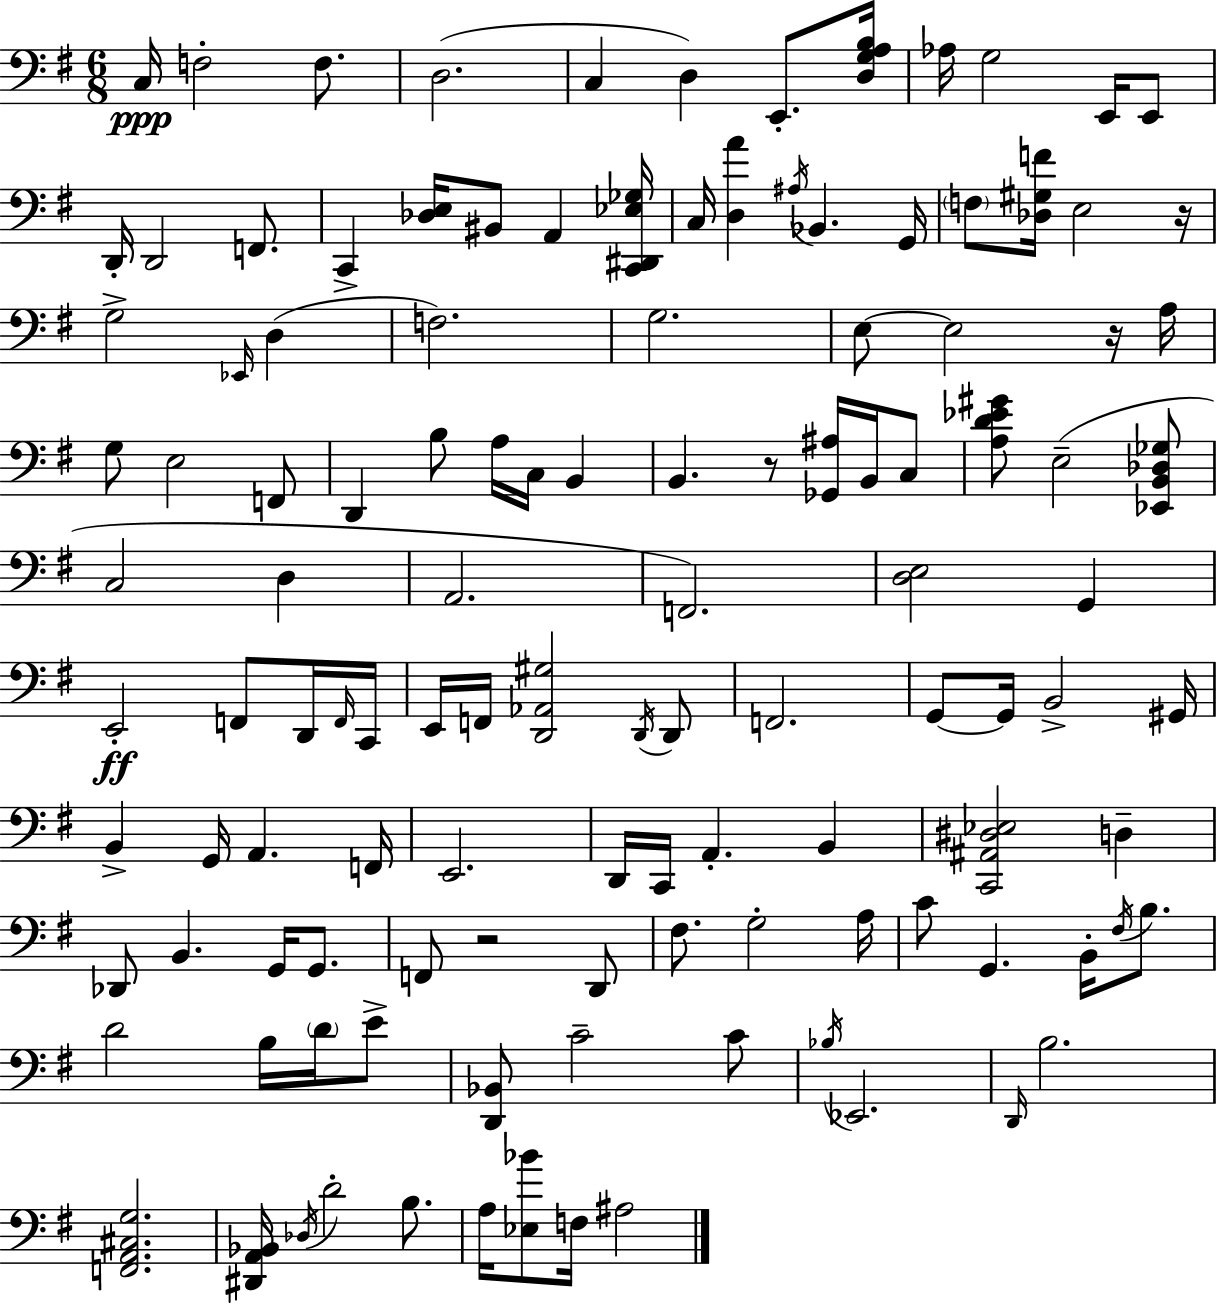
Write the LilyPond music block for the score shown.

{
  \clef bass
  \numericTimeSignature
  \time 6/8
  \key e \minor
  c16\ppp f2-. f8. | d2.( | c4 d4) e,8.-. <d g a b>16 | aes16 g2 e,16 e,8 | \break d,16-. d,2 f,8. | c,4-> <des e>16 bis,8 a,4 <c, dis, ees ges>16 | c16 <d a'>4 \acciaccatura { ais16 } bes,4. g,16 | \parenthesize f8 <des gis f'>16 e2 r16 | \break g2-> \grace { ees,16 }( d4 | f2.) | g2. | e8~ e2 r16 a16 | \break g8 e2 f,8 | d,4 b8 a16 c16 b,4 | b,4. r8 <ges, ais>16 b,16 c8 | <a d' ees' gis'>8 e2--( <ees, b, des ges>8 | \break c2 d4 | a,2. | f,2.) | <d e>2 g,4 | \break e,2-.\ff f,8 d,16 \grace { f,16 } c,16 | e,16 f,16 <d, aes, gis>2 \acciaccatura { d,16 } d,8 | f,2. | g,8~ g,16 b,2-> gis,16 | \break b,4-> g,16 a,4. f,16 | e,2. | d,16 c,16 a,4.-. b,4 | <c, ais, dis ees>2 d4-- | \break des,8 b,4. g,16 g,8. | f,8 r2 d,8 | fis8. g2-. a16 | c'8 g,4. b,16-. \acciaccatura { fis16 } b8. | \break d'2 b16 \parenthesize d'16 e'8-> | <d, bes,>8 c'2-- c'8 | \acciaccatura { bes16 } ees,2. | \grace { d,16 } b2. | \break <f, a, cis g>2. | <dis, a, bes,>16 \acciaccatura { des16 } d'2-. b8. | a16 <ees bes'>8 f16 ais2 | \bar "|."
}